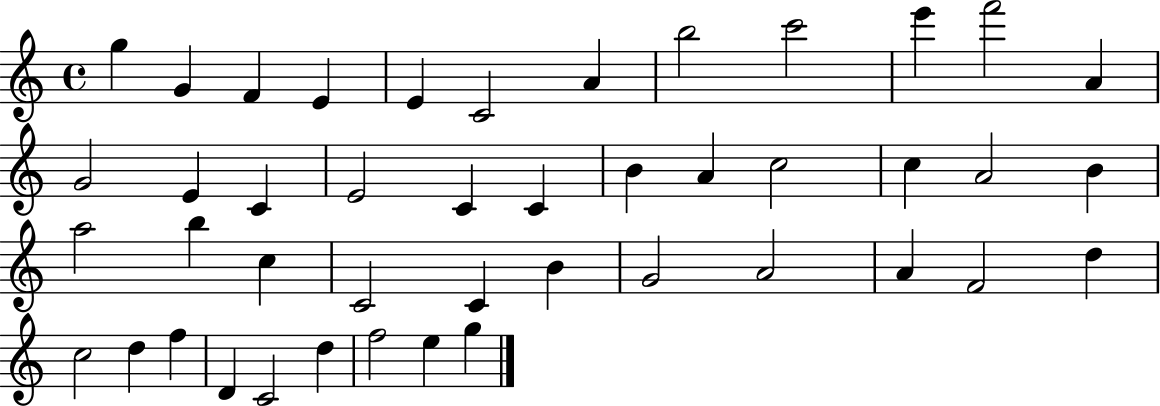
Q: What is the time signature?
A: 4/4